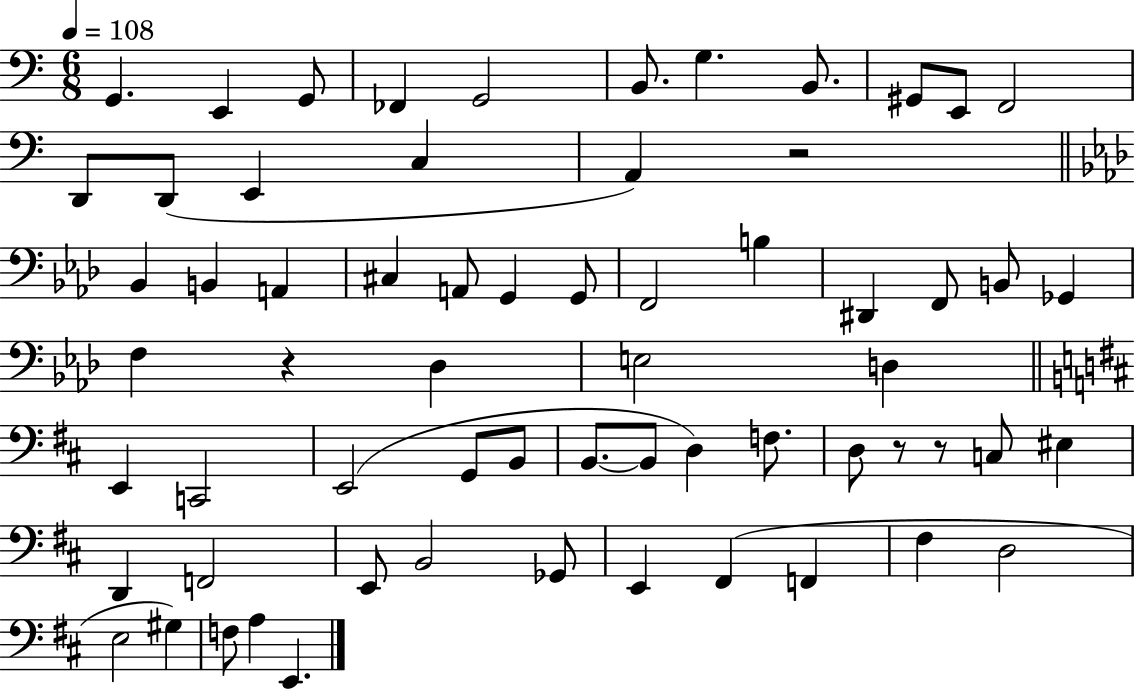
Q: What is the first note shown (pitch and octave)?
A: G2